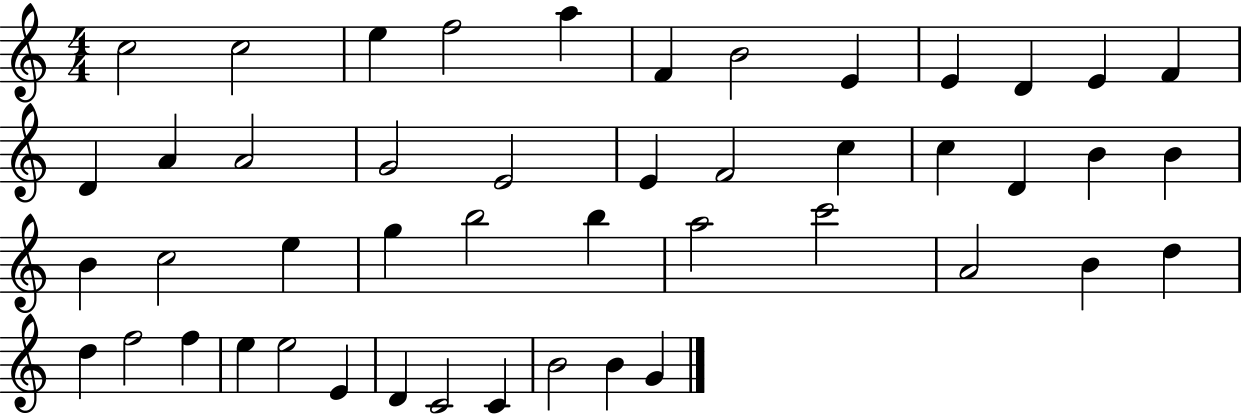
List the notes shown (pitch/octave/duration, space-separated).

C5/h C5/h E5/q F5/h A5/q F4/q B4/h E4/q E4/q D4/q E4/q F4/q D4/q A4/q A4/h G4/h E4/h E4/q F4/h C5/q C5/q D4/q B4/q B4/q B4/q C5/h E5/q G5/q B5/h B5/q A5/h C6/h A4/h B4/q D5/q D5/q F5/h F5/q E5/q E5/h E4/q D4/q C4/h C4/q B4/h B4/q G4/q